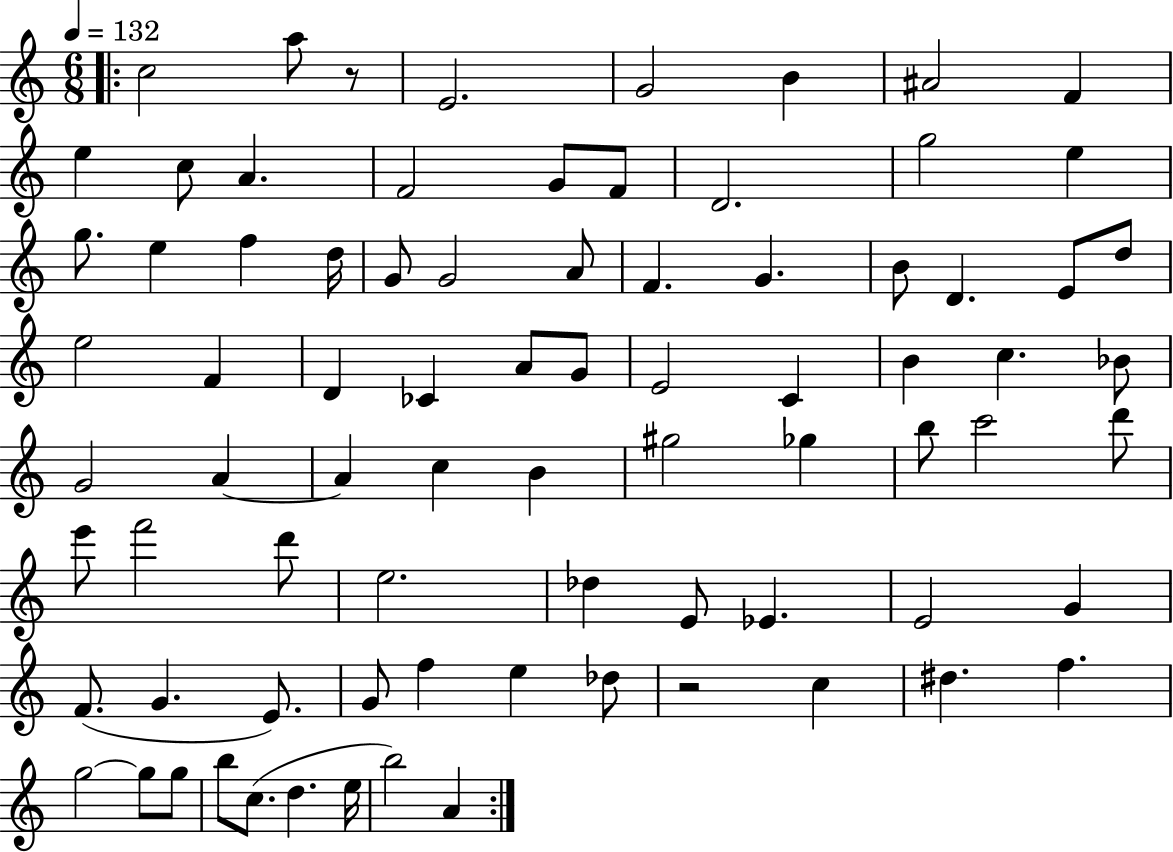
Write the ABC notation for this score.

X:1
T:
M:6/8
L:1/8
Q:1/4=132
K:C
|: c4 a z | E6 | G4 B2 | ^A4 F2 |
e2 c A3 | F4 G F | D6 | g4 e2 |
g3/2 e2 f2 d/2 | G G4 A | F3 G3 | B D3 E d |
e4 F2 | D2 _C2 A G | E4 C2 | B2 c3 _B |
G4 A2- | A2 c2 B2 | ^g4 _g2 | b c'4 d' |
e' f'4 d' | e6 | _d2 E _E3 | E4 G2 |
(F3/2 G3 E3/2) | G f2 e2 _d | z4 c2 | ^d3 f3 |
g4- g g | b (c3/2 d3 e/2 | b4) A2 :|